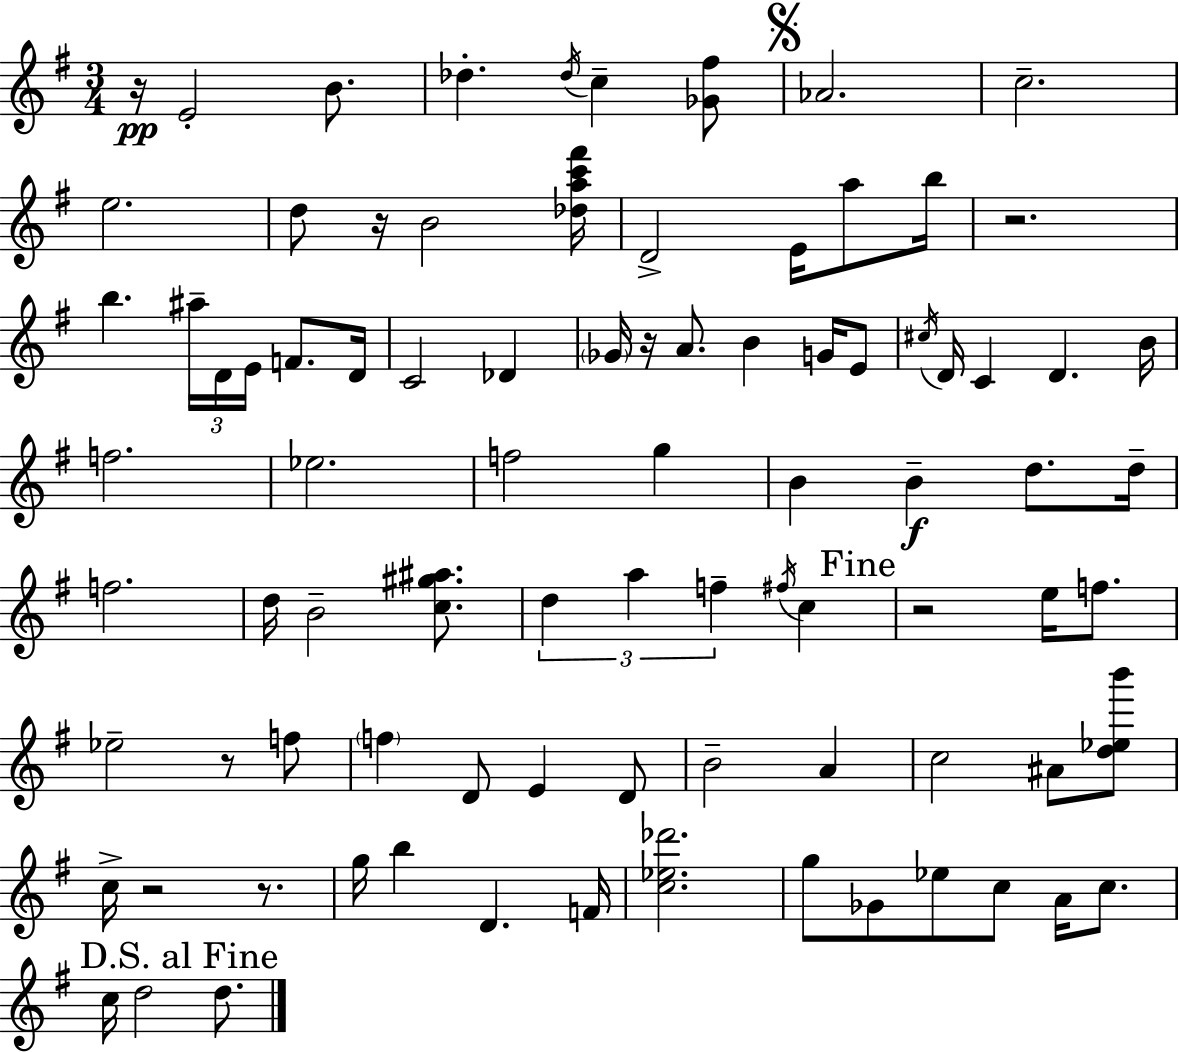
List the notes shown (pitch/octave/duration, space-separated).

R/s E4/h B4/e. Db5/q. {Db5/s} C5/q [Gb4,F#5]/e Ab4/h. C5/h. E5/h. D5/e R/s B4/h [Db5,A5,C6,F#6]/s D4/h E4/s A5/e B5/s R/h. B5/q. 3(A#5/s D4/s E4/s) F4/e. D4/s C4/h Db4/q Gb4/s R/s A4/e. B4/q G4/s E4/e {C#5/s} D4/s C4/q D4/q. B4/s F5/h. Eb5/h. F5/h G5/q B4/q B4/q D5/e. D5/s F5/h. D5/s B4/h [C5,G#5,A#5]/e. 3(D5/q A5/q F5/q) {F#5/s} C5/q R/h E5/s F5/e. Eb5/h R/e F5/e F5/q D4/e E4/q D4/e B4/h A4/q C5/h A#4/e [D5,Eb5,B6]/e C5/s R/h R/e. G5/s B5/q D4/q. F4/s [C5,Eb5,Db6]/h. G5/e Gb4/e Eb5/e C5/e A4/s C5/e. C5/s D5/h D5/e.